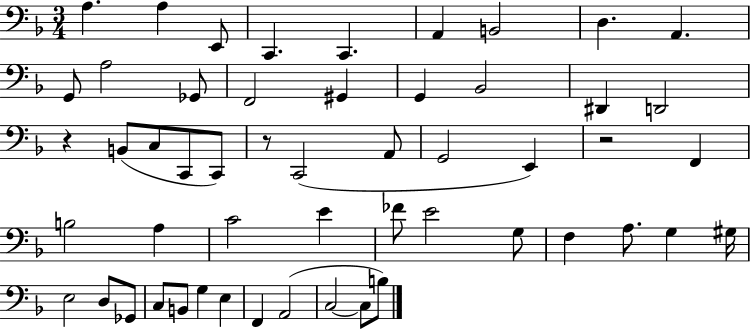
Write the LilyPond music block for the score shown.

{
  \clef bass
  \numericTimeSignature
  \time 3/4
  \key f \major
  a4. a4 e,8 | c,4. c,4. | a,4 b,2 | d4. a,4. | \break g,8 a2 ges,8 | f,2 gis,4 | g,4 bes,2 | dis,4 d,2 | \break r4 b,8( c8 c,8 c,8) | r8 c,2( a,8 | g,2 e,4) | r2 f,4 | \break b2 a4 | c'2 e'4 | fes'8 e'2 g8 | f4 a8. g4 gis16 | \break e2 d8 ges,8 | c8 b,8 g4 e4 | f,4 a,2( | c2~ c8 b8) | \break \bar "|."
}